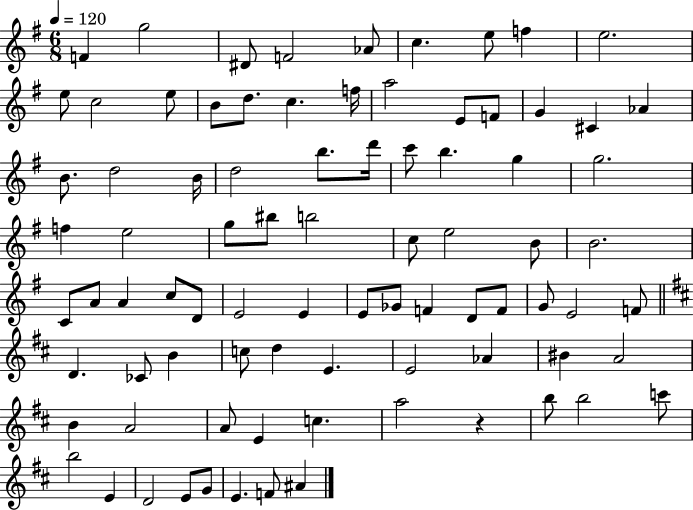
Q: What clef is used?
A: treble